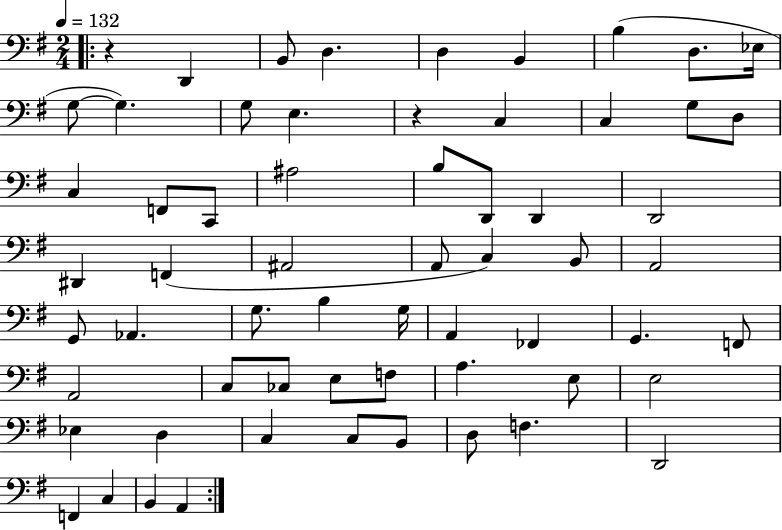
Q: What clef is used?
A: bass